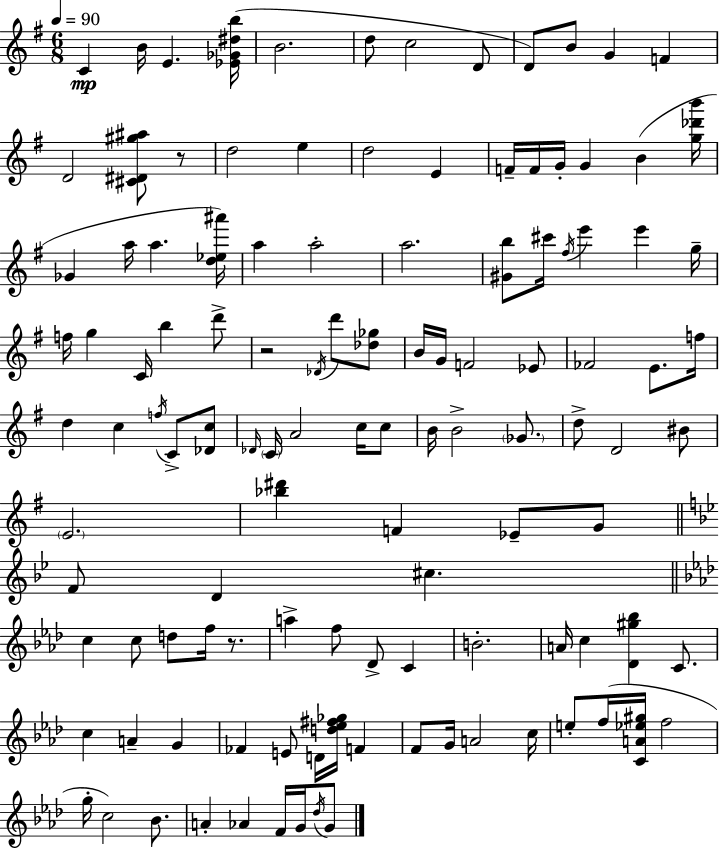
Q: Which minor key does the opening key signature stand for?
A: E minor